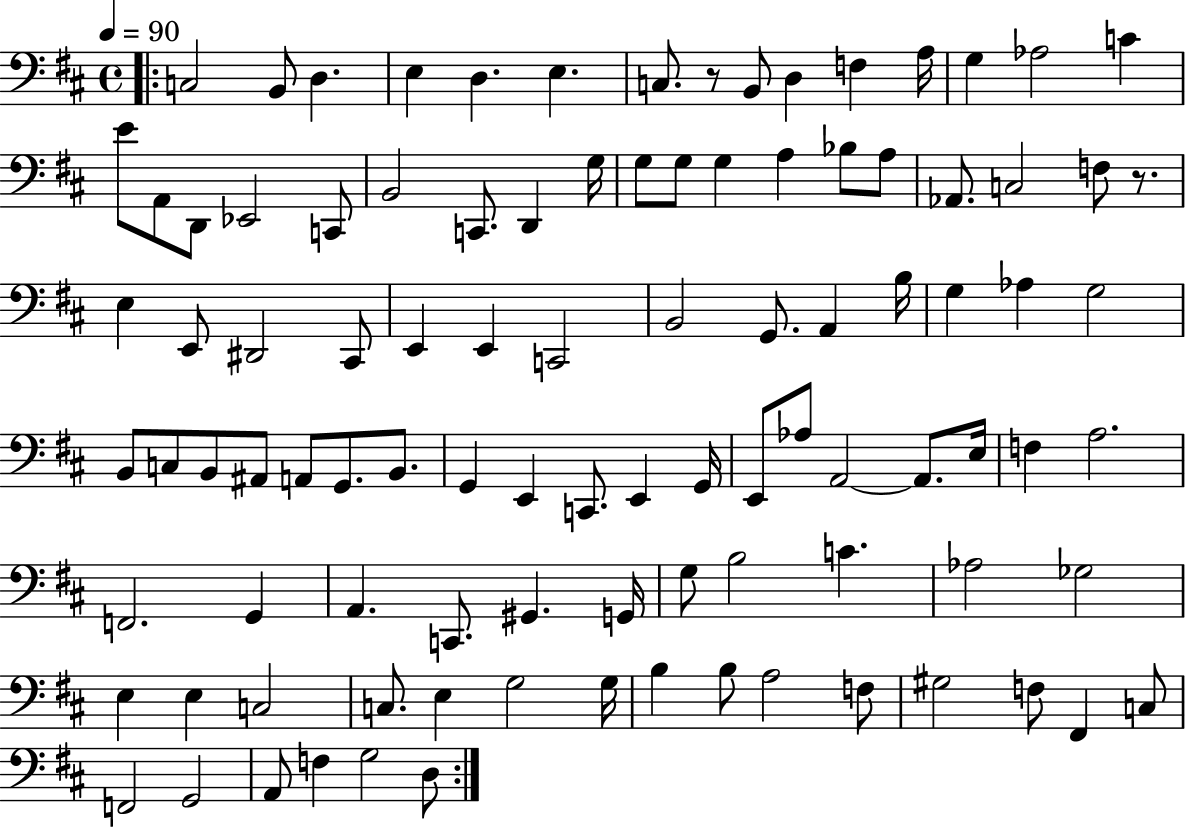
X:1
T:
M:C
L:1/8
Q:1/4=90
K:D clef=bass
|: =C,4 B,, D,3 | E,2 D,3 E,3 | =C,3/2 z B,, D,2 =F,2 A,/2 | G,2 _A,4 =C2 |
E A,, D,, _E,,4 =C,, | B,,4 =C,,3/2 D,,2 G,/2 | G, G, G,2 A,2 _B, A, | _A,,3/2 =C,4 =F, z3/2 |
E,2 E,, ^D,,4 C,, | E,,2 E,,2 =C,,4 | B,,4 G,,3/2 A,,2 B,/2 | G,2 _A,2 G,4 |
B,, =C, B,, ^A,, =A,, G,,3/2 B,,3/2 | G,,2 E,,2 =C,,3/2 E,,2 G,,/2 | E,, _A, =A,,4- =A,,3/2 E,/2 | =F,2 A,6 |
=F,,6 G,,2 | A,,3 =C,,3/2 ^G,,3 =G,,/2 | G, B,4 =C3 | _A,4 _G,4 |
E,2 E,2 =C,4 | =C,3/2 E,2 G,4 G,/2 | B,2 B, A,4 =F, | ^G,4 =F, ^F,,2 =C, |
=F,,4 G,,4 | A,, =F,2 G,4 D, :|